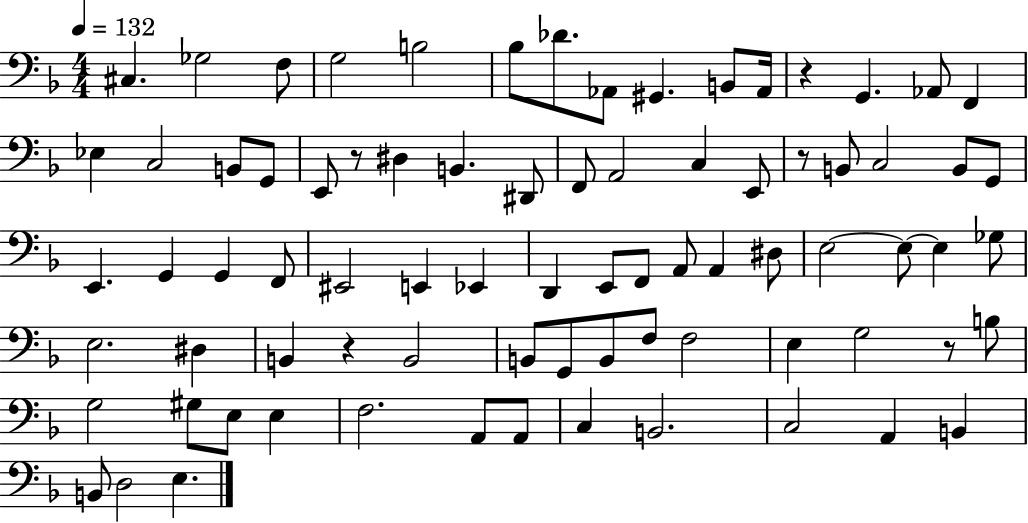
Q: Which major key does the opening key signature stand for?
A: F major